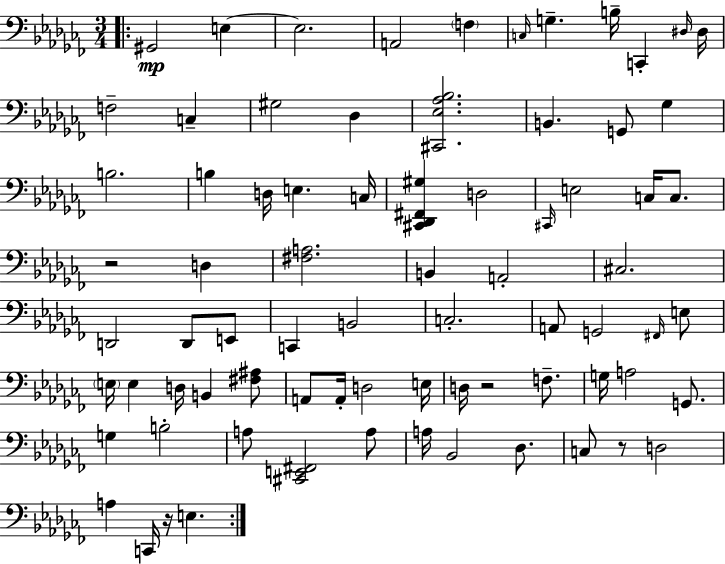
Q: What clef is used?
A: bass